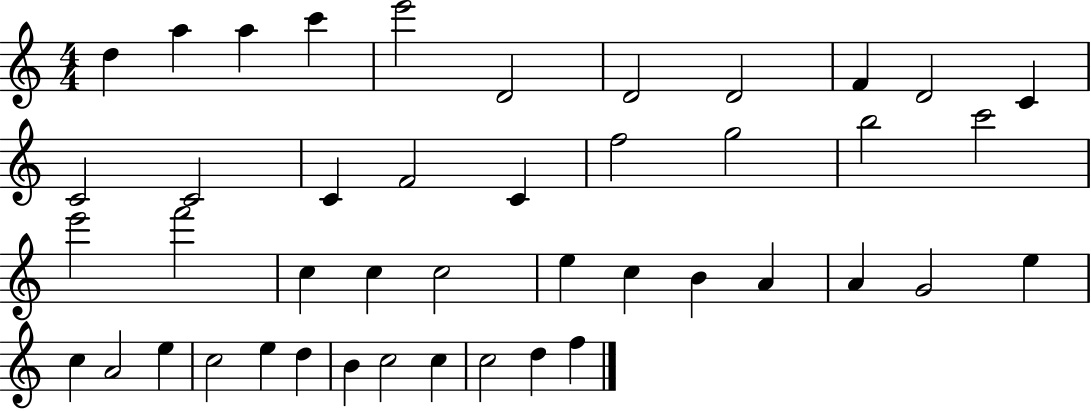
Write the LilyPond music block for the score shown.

{
  \clef treble
  \numericTimeSignature
  \time 4/4
  \key c \major
  d''4 a''4 a''4 c'''4 | e'''2 d'2 | d'2 d'2 | f'4 d'2 c'4 | \break c'2 c'2 | c'4 f'2 c'4 | f''2 g''2 | b''2 c'''2 | \break e'''2 f'''2 | c''4 c''4 c''2 | e''4 c''4 b'4 a'4 | a'4 g'2 e''4 | \break c''4 a'2 e''4 | c''2 e''4 d''4 | b'4 c''2 c''4 | c''2 d''4 f''4 | \break \bar "|."
}